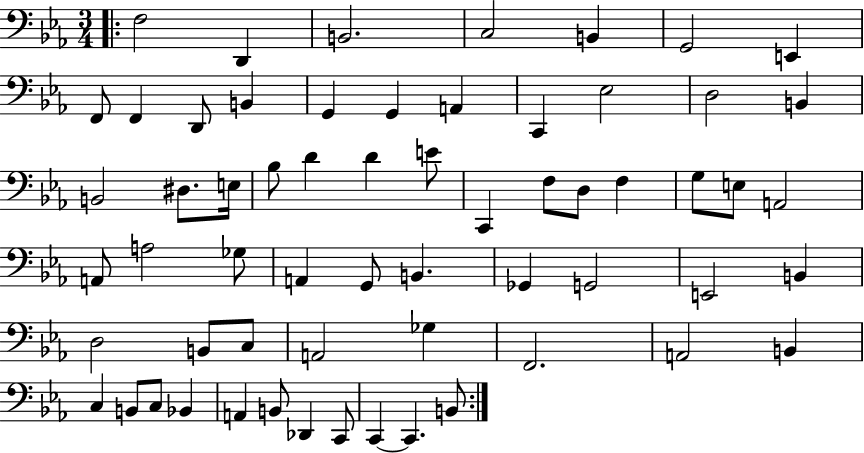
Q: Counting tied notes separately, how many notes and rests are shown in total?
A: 61